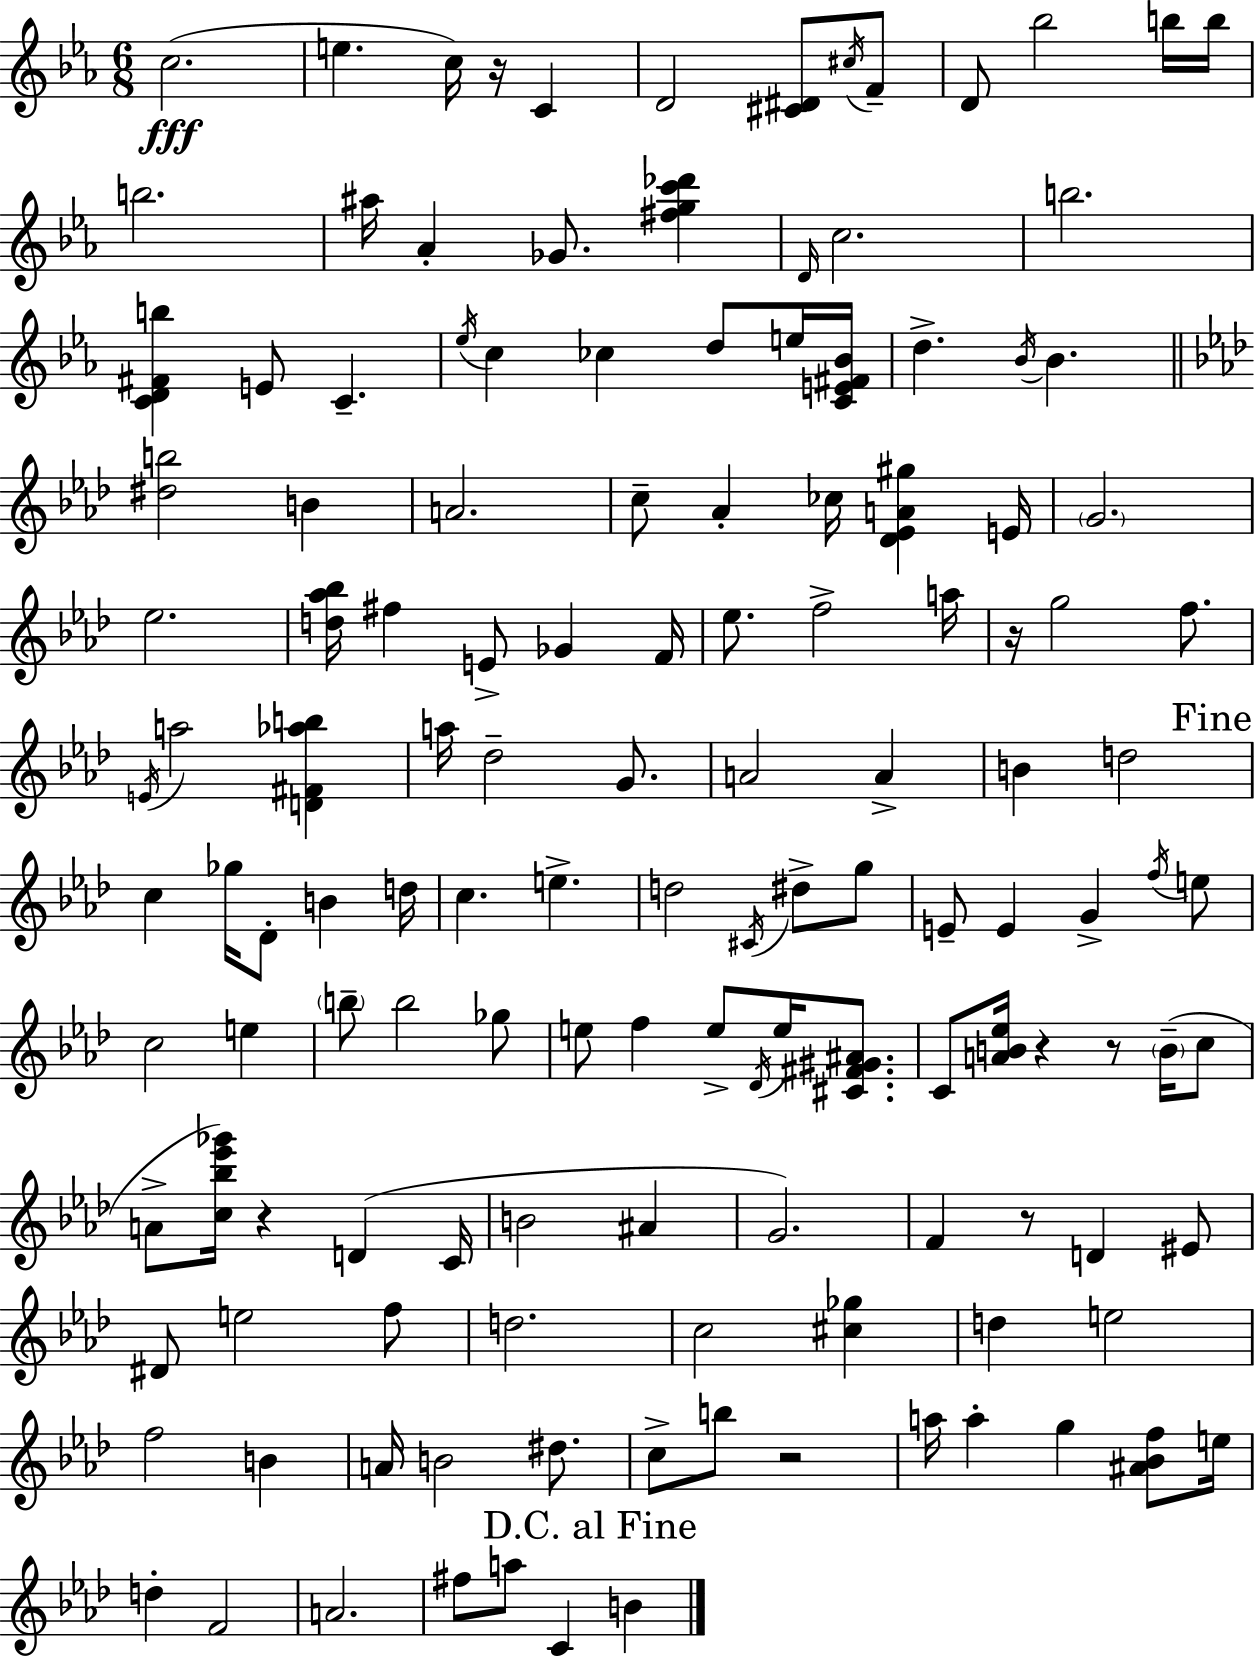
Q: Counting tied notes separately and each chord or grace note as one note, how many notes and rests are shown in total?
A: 137